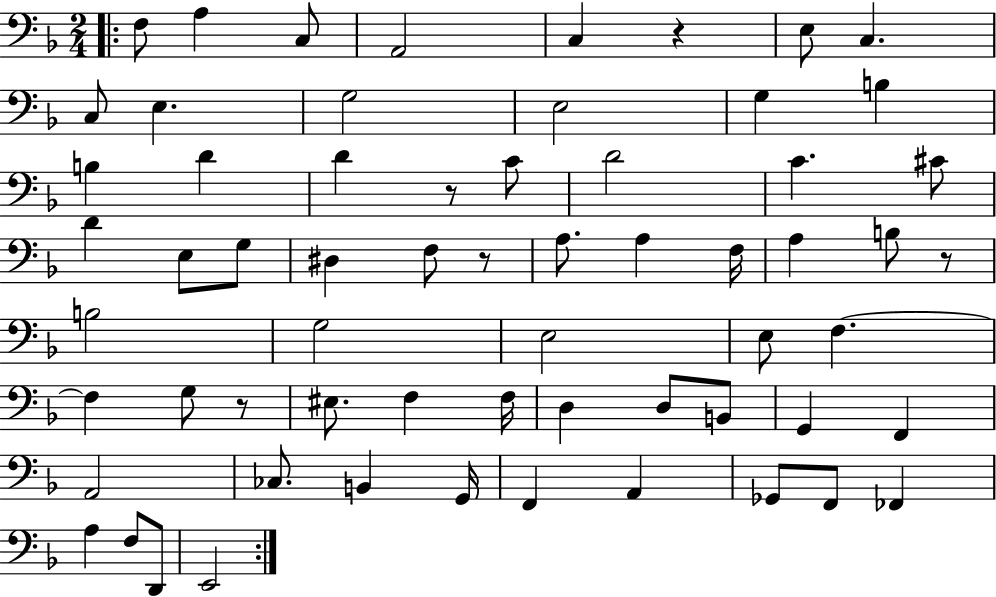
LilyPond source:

{
  \clef bass
  \numericTimeSignature
  \time 2/4
  \key f \major
  \repeat volta 2 { \bar ".|:" f8 a4 c8 | a,2 | c4 r4 | e8 c4. | \break c8 e4. | g2 | e2 | g4 b4 | \break b4 d'4 | d'4 r8 c'8 | d'2 | c'4. cis'8 | \break d'4 e8 g8 | dis4 f8 r8 | a8. a4 f16 | a4 b8 r8 | \break b2 | g2 | e2 | e8 f4.~ | \break f4 g8 r8 | eis8. f4 f16 | d4 d8 b,8 | g,4 f,4 | \break a,2 | ces8. b,4 g,16 | f,4 a,4 | ges,8 f,8 fes,4 | \break a4 f8 d,8 | e,2 | }
}